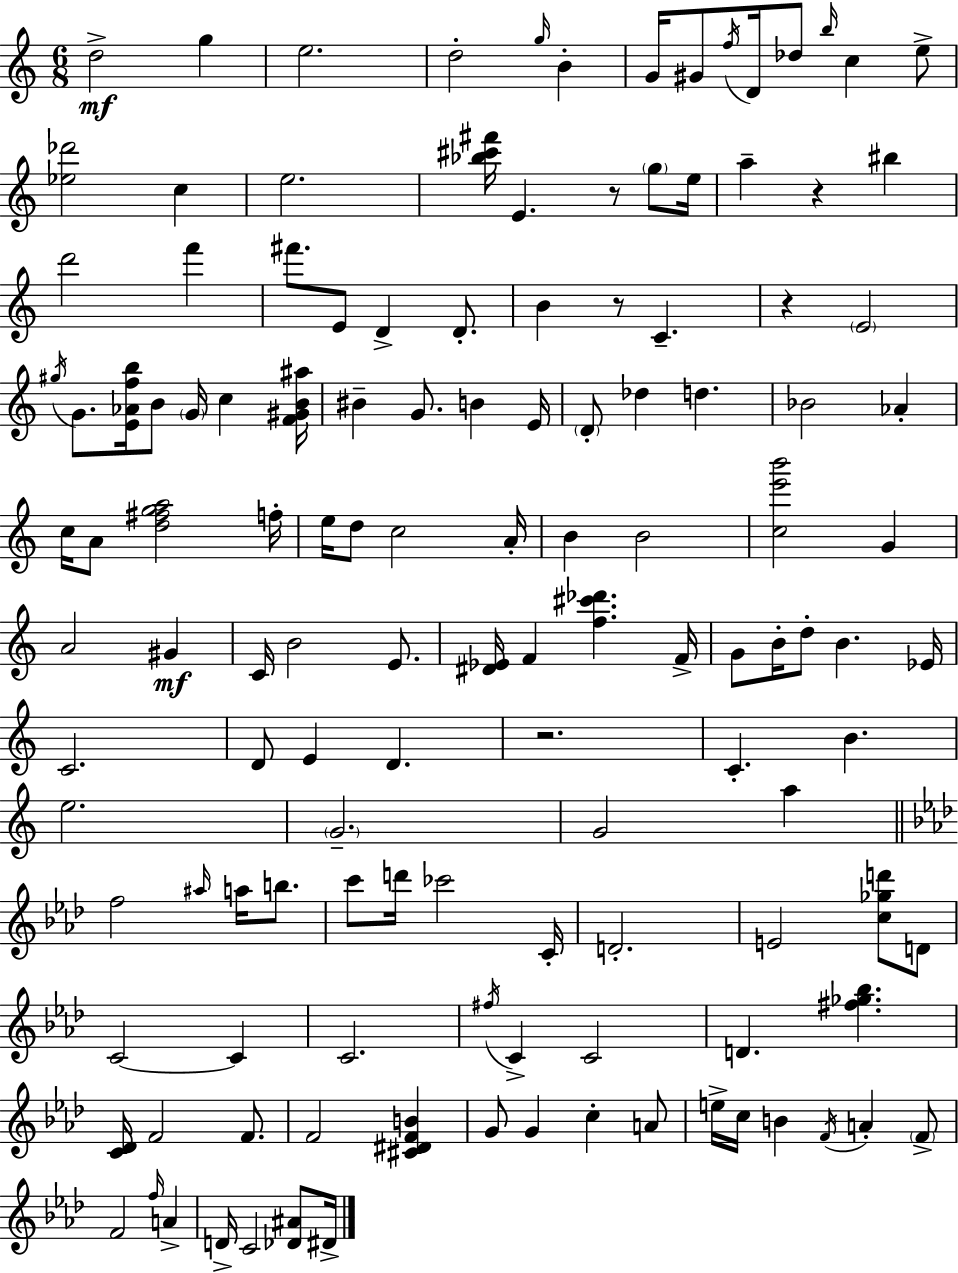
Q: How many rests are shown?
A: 5